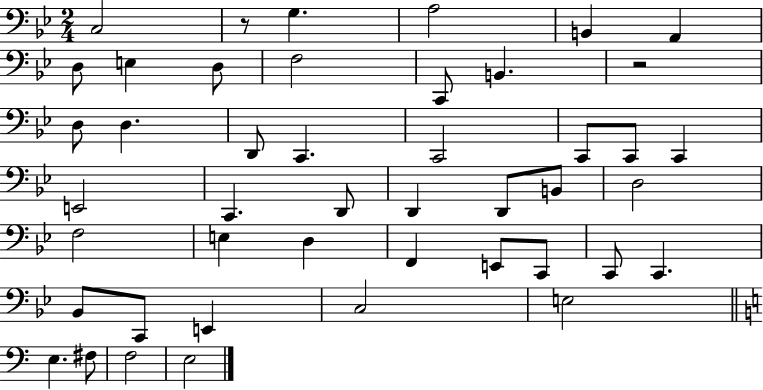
{
  \clef bass
  \numericTimeSignature
  \time 2/4
  \key bes \major
  c2 | r8 g4. | a2 | b,4 a,4 | \break d8 e4 d8 | f2 | c,8 b,4. | r2 | \break d8 d4. | d,8 c,4. | c,2 | c,8 c,8 c,4 | \break e,2 | c,4. d,8 | d,4 d,8 b,8 | d2 | \break f2 | e4 d4 | f,4 e,8 c,8 | c,8 c,4. | \break bes,8 c,8 e,4 | c2 | e2 | \bar "||" \break \key c \major e4. fis8 | f2 | e2 | \bar "|."
}